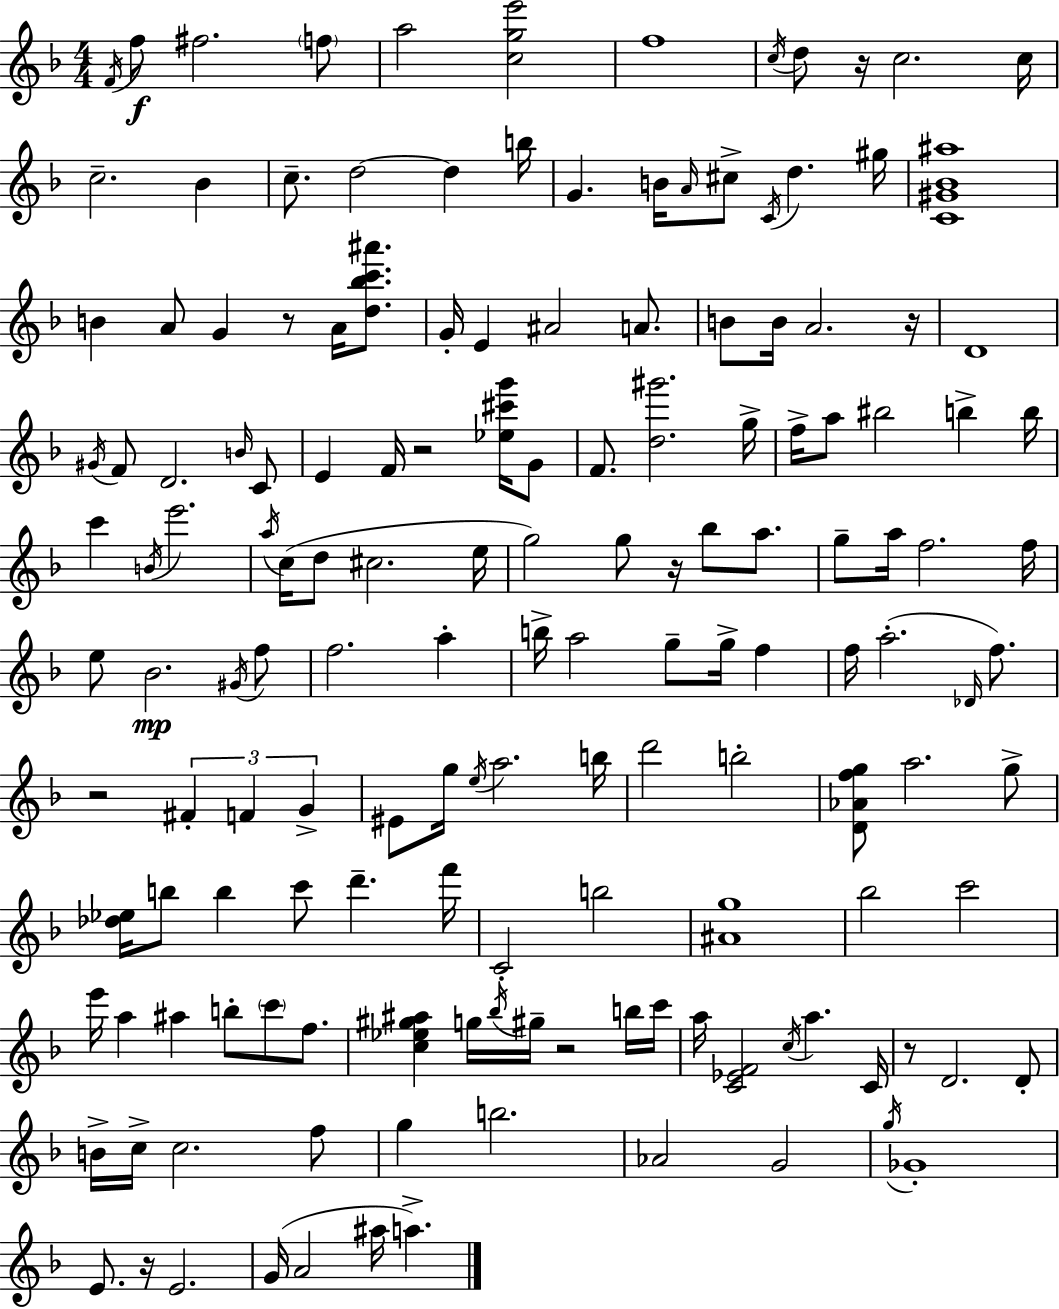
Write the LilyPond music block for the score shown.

{
  \clef treble
  \numericTimeSignature
  \time 4/4
  \key f \major
  \acciaccatura { f'16 }\f f''8 fis''2. \parenthesize f''8 | a''2 <c'' g'' e'''>2 | f''1 | \acciaccatura { c''16 } d''8 r16 c''2. c''16 | \break c''2.-- bes'4 | c''8.-- d''2~ d''4 b''16 | g'4. b'16 \grace { a'16 } cis''8-> \acciaccatura { c'16 } d''4. gis''16 | <c' gis' bes' ais''>1 | \break b'4 a'8 g'4 r8 a'16 <d'' bes'' c''' ais'''>8. | g'16-. e'4 ais'2 a'8. | b'8 b'16 a'2. r16 | d'1 | \break \acciaccatura { gis'16 } f'8 d'2. \grace { b'16 } c'8 | e'4 f'16 r2 <ees'' cis''' g'''>16 g'8 | f'8. <d'' gis'''>2. g''16-> | f''16-> a''8 bis''2 b''4-> b''16 | \break c'''4 \acciaccatura { b'16 } e'''2. | \acciaccatura { a''16 } c''16( d''8 cis''2. e''16 | g''2) g''8 r16 bes''8 a''8. | g''8-- a''16 f''2. f''16 | \break e''8 bes'2.\mp \acciaccatura { gis'16 } f''8 | f''2. a''4-. | b''16-> a''2 g''8-- g''16-> f''4 | f''16 a''2.-.( \grace { des'16 } f''8.) | \break r2 \tuplet 3/2 { fis'4-. f'4 g'4-> } | eis'8 g''16 \acciaccatura { e''16 } a''2. b''16 | d'''2 b''2-. | <d' aes' f'' g''>8 a''2. g''8-> | \break <des'' ees''>16 b''8 b''4 c'''8 d'''4.-- f'''16 | c'2-. b''2 | <ais' g''>1 | bes''2 c'''2 | \break e'''16 a''4 ais''4 b''8-. \parenthesize c'''8 f''8. | <c'' ees'' gis'' ais''>4 g''16 \acciaccatura { bes''16 } gis''16-- r2 b''16 c'''16 | a''16 <c' ees' f'>2 \acciaccatura { c''16 } a''4. c'16 | r8 d'2. d'8-. | \break b'16-> c''16-> c''2. f''8 | g''4 b''2. | aes'2 g'2 | \acciaccatura { g''16 } ges'1-. | \break e'8. r16 e'2. | g'16( a'2 ais''16 a''4.->) | \bar "|."
}